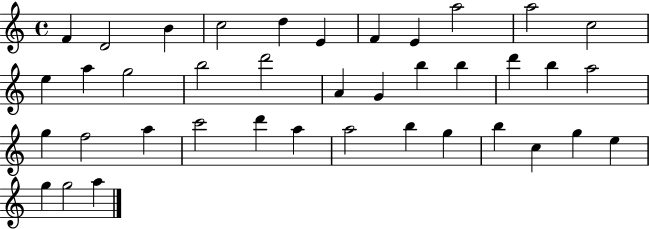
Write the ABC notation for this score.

X:1
T:
M:C
L:1/8
K:C
F2 D4 B2 | c4 d2 E2 | F2 E2 a4 | a4 c4 |
e2 a2 g4 | b4 d'4 | A2 G2 b2 b2 | d'2 b2 a4 |
g2 f4 a2 | c'4 d'2 a2 | a4 b2 g2 | b2 c2 g2 e2 |
g2 g4 a2 |]